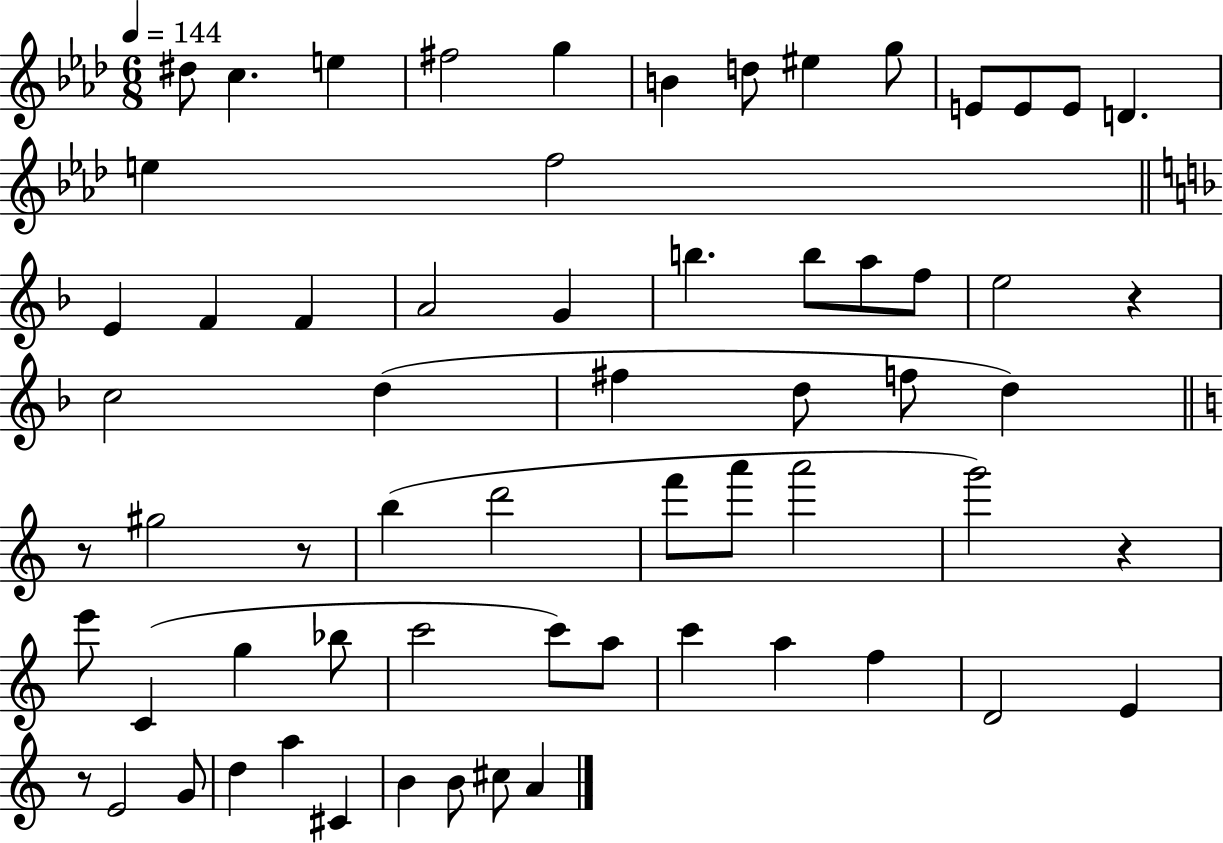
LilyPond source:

{
  \clef treble
  \numericTimeSignature
  \time 6/8
  \key aes \major
  \tempo 4 = 144
  dis''8 c''4. e''4 | fis''2 g''4 | b'4 d''8 eis''4 g''8 | e'8 e'8 e'8 d'4. | \break e''4 f''2 | \bar "||" \break \key f \major e'4 f'4 f'4 | a'2 g'4 | b''4. b''8 a''8 f''8 | e''2 r4 | \break c''2 d''4( | fis''4 d''8 f''8 d''4) | \bar "||" \break \key a \minor r8 gis''2 r8 | b''4( d'''2 | f'''8 a'''8 a'''2 | g'''2) r4 | \break e'''8 c'4( g''4 bes''8 | c'''2 c'''8) a''8 | c'''4 a''4 f''4 | d'2 e'4 | \break r8 e'2 g'8 | d''4 a''4 cis'4 | b'4 b'8 cis''8 a'4 | \bar "|."
}